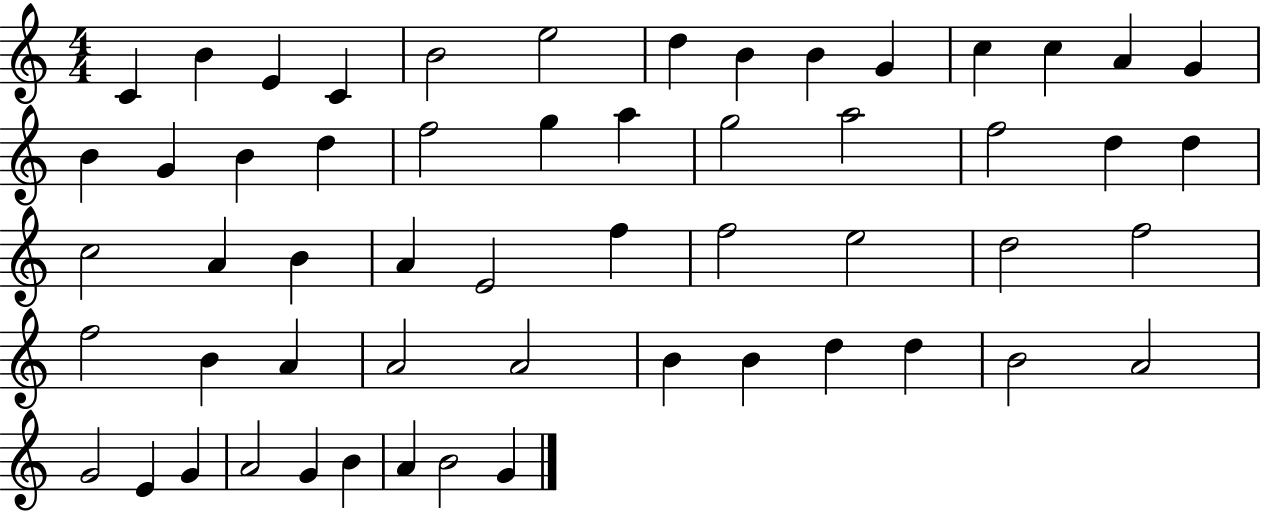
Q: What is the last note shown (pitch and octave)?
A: G4